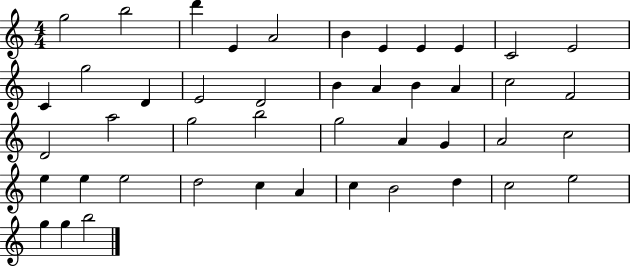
G5/h B5/h D6/q E4/q A4/h B4/q E4/q E4/q E4/q C4/h E4/h C4/q G5/h D4/q E4/h D4/h B4/q A4/q B4/q A4/q C5/h F4/h D4/h A5/h G5/h B5/h G5/h A4/q G4/q A4/h C5/h E5/q E5/q E5/h D5/h C5/q A4/q C5/q B4/h D5/q C5/h E5/h G5/q G5/q B5/h